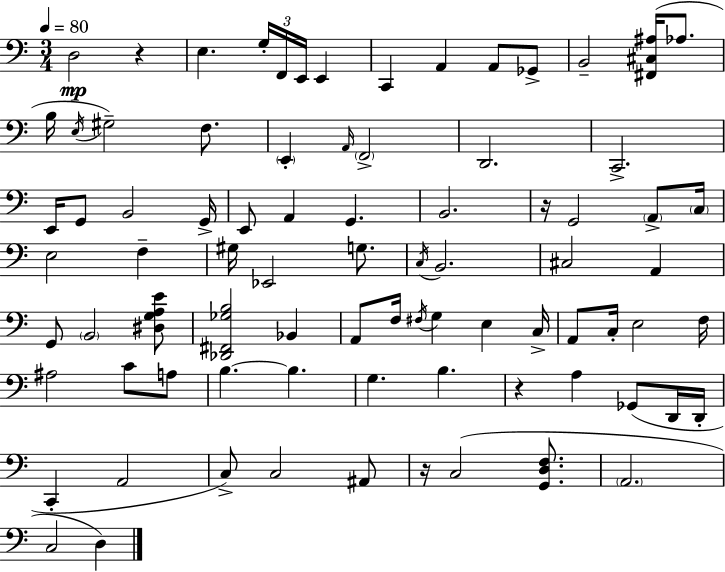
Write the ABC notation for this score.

X:1
T:
M:3/4
L:1/8
Q:1/4=80
K:C clef=bass
!mp!D,4 z2 | E,3 (3.G,/2 F,,/2 E,,/2 E,,2 | C,,2 A,,2 A,, !accent!_G,, | !tenuto!B,,4 ([^F,,^C,^A,]/2 _A,3/2 |
B,/2 {/E,/2} !tenuto!^G,4) F,3/2 | .E,,2 {A,,/2} !accent!F,,4 | D,,6 | !accent!C,,6 |
E,,/2 G,, B,,4 !accent!G,,/2 | E,, A,,2 G,,3 | B,,6 | z/2 G,,4 !accent!A,, C,/2 |
E,4 !tenuto!F,2 | ^G,/2 _E,,4 =G,3/2 | {/C,/2} B,,6 | ^C,4 A,,2 |
G,, B,,4 [^D,G,A,E] | [_D,,^F,,_G,B,]4 _B,,2 | A,, F,/2 {/^F,/2} G,2 E,2 !accent!C,/2 | A,, .C,/2 E,4 F,/2 |
^A,4 C =A, | B,3- B,3 | G,3 B,3 | z2 A,2 (_G,, D,,/2 .D,,/2 |
.C,,2 A,,4 | !accent!C,) C,4 ^A,, | z/2 (C,4 [G,,D,F,]3/2 | A,,6 |
C,4 D,2) |]